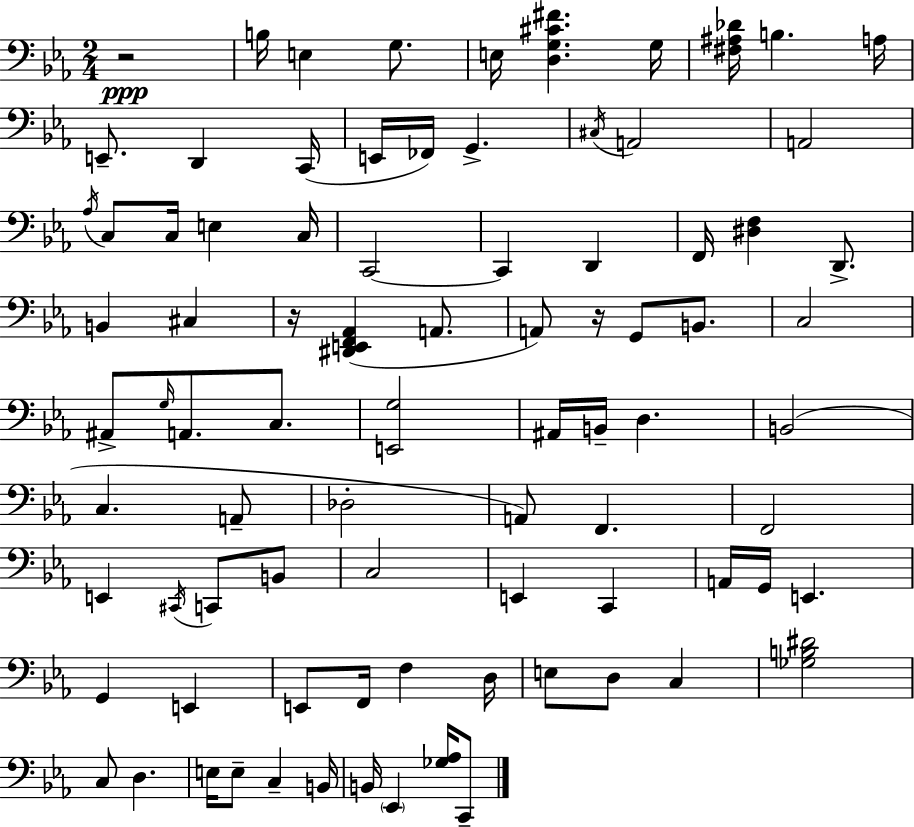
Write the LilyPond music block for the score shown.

{
  \clef bass
  \numericTimeSignature
  \time 2/4
  \key c \minor
  r2\ppp | b16 e4 g8. | e16 <d g cis' fis'>4. g16 | <fis ais des'>16 b4. a16 | \break e,8.-- d,4 c,16( | e,16 fes,16) g,4.-> | \acciaccatura { cis16 } a,2 | a,2 | \break \acciaccatura { aes16 } c8 c16 e4 c16 | c,2~ | c,4 d,4 | f,16 <dis f>4 d,8.-> | \break b,4 cis4 | r16 <dis, e, f, aes,>4( a,8. | a,8) r16 g,8 b,8. | c2 | \break ais,8-> \grace { g16 } a,8. c8. | <e, g>2 | ais,16 b,16-- d4. | b,2( | \break c4. a,8-- | des2-. | a,8) f,4. | f,2 | \break e,4 \acciaccatura { cis,16 } c,8 b,8 | c2 | e,4 c,4 | a,16 g,16 e,4. | \break g,4 e,4 | e,8 f,16 f4 d16 | e8 d8 c4 | <ges b dis'>2 | \break c8 d4. | e16 e8-- c4-- b,16 | b,16 \parenthesize ees,4 <ges aes>16 c,8-- | \bar "|."
}